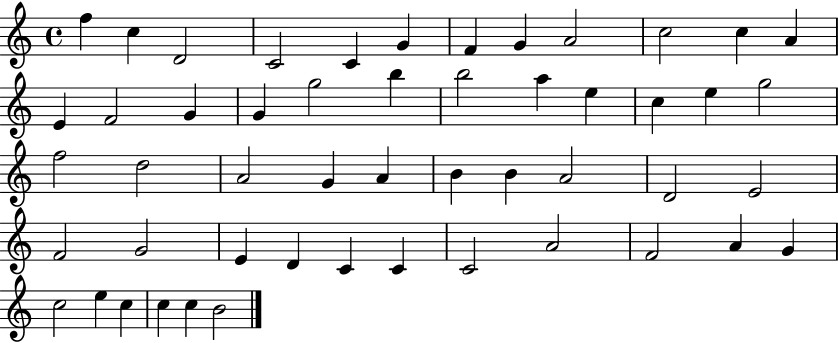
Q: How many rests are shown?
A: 0